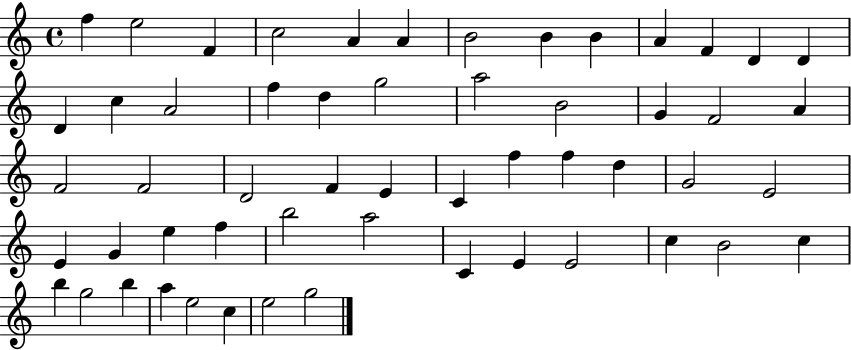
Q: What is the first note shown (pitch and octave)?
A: F5